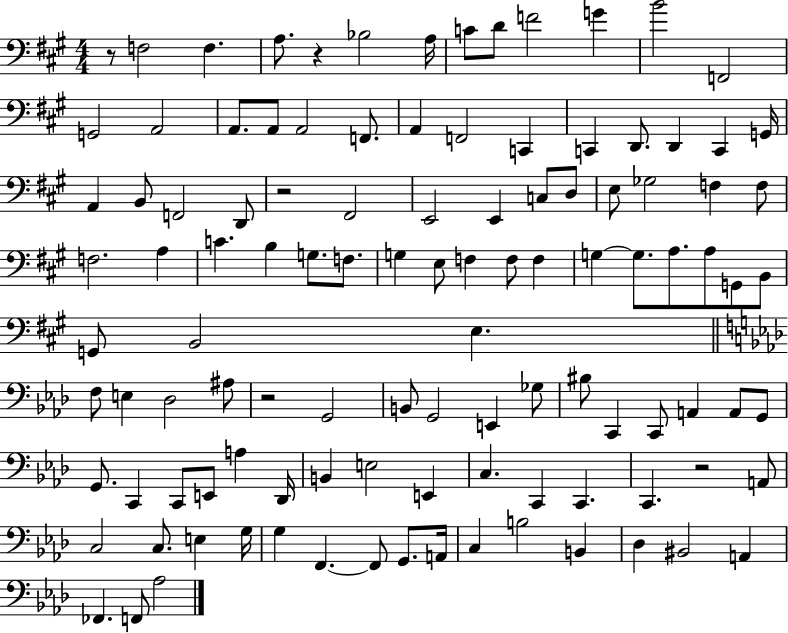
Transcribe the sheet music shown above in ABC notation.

X:1
T:
M:4/4
L:1/8
K:A clef=bass
z =F,4 =F,3 | A,3/2 z2 _B,4 A,/2 | =C D =F4 =G2 | B4 =F,,4 |
=G,,4 A,,4 | A,,3/2 A,, A,,4 =F,,3/2 | A,,2 =F,,4 =C,,2 | =C,,2 D,,3/2 D,,2 =C,,2 =G,,/2 |
A,,2 B,, =F,,4 D,, | z4 F,,4 | E,,4 E,,2 =C, D, | E, _G,4 =F,2 =F, |
=F,6 A,2 | =C3 B,2 =G,3/2 =F,3/2 | =G,2 E, =F,2 =F, =F,2 | =G,2- =G,3/2 A,3/2 A, =G,, B,, |
=G,, B,,4 E,3 ||
K:Fm clef=bass
F, =E,2 D,4 ^A, | z4 G,,4 | =B,, G,,4 =E,,2 _G, | ^B, C,,2 C,, =A,,2 =A,, G,, |
G,,3/2 C,,2 C,, =E,, =A,2 D,,/2 | =B,,2 =E,4 =E,,2 | C,3 C,,2 C,,3 | C,,3 z4 =A,, |
C,4 C,3/2 =E,2 G,/2 | G,2 F,,3- F,, G,,3/2 =A,,/2 | C,2 =B,4 =B,,2 | D,2 ^B,,4 =A,,2 |
_F,,3 =F,, A,4 |]